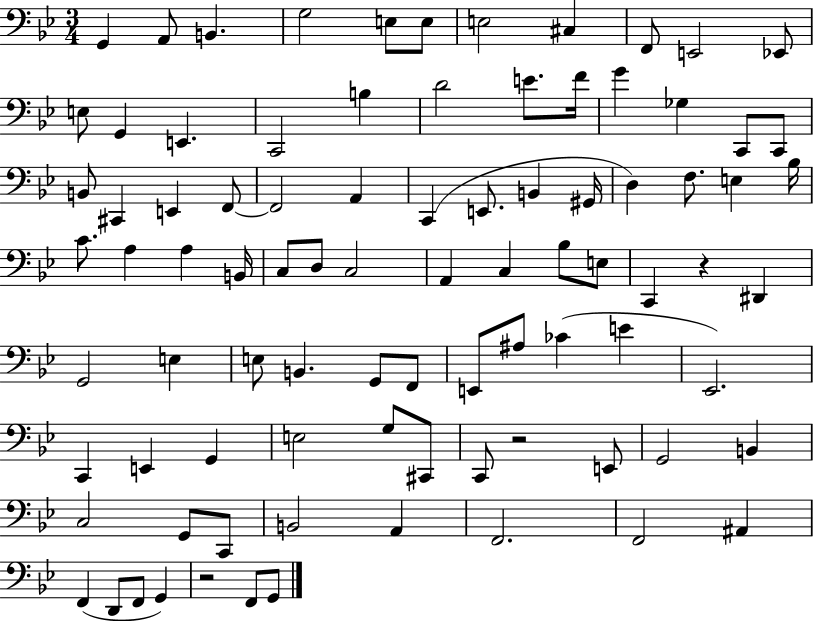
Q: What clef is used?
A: bass